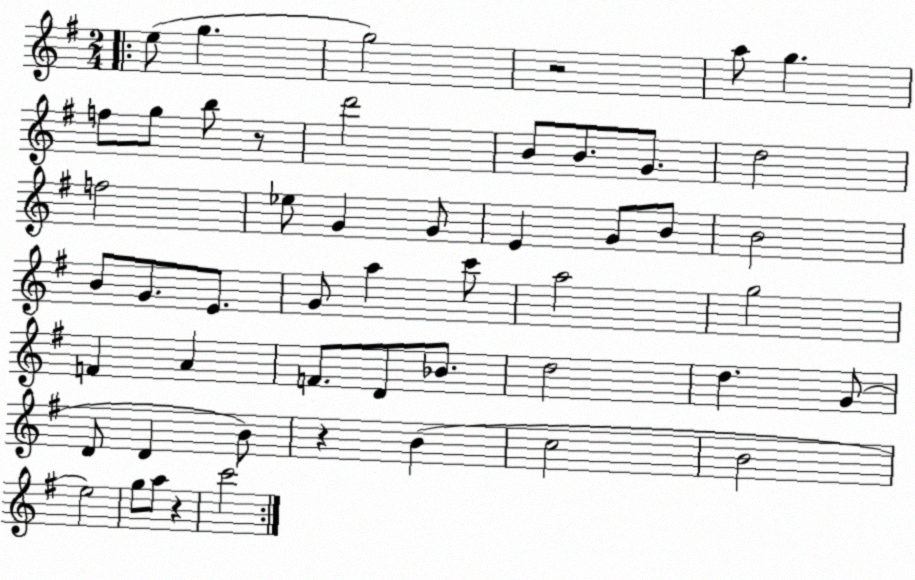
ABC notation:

X:1
T:
M:2/4
L:1/8
K:G
|: (e g3 | g4) | z4 | a g3 |
=f g b z | d'4 | B B3/2 G3/2 | d4 |
=f4 | _e G2 G | E2 G B | B4 |
B G3/2 E3/2 | G a2 c' | a4 | g4 |
=F2 A2 | =F3/2 D _B3/2 | d4 | d3 (G |
D D2 B) | z2 (B2 | c4 | B4 |
e4) | g a z2 | c'4 :|